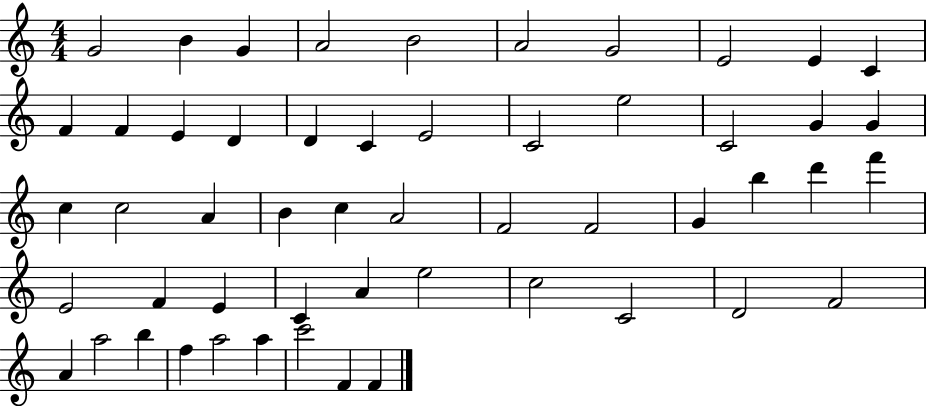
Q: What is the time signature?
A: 4/4